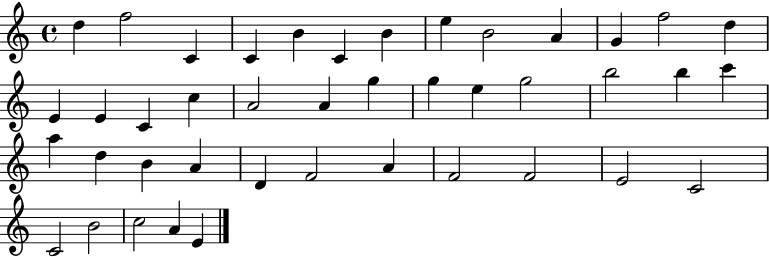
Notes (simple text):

D5/q F5/h C4/q C4/q B4/q C4/q B4/q E5/q B4/h A4/q G4/q F5/h D5/q E4/q E4/q C4/q C5/q A4/h A4/q G5/q G5/q E5/q G5/h B5/h B5/q C6/q A5/q D5/q B4/q A4/q D4/q F4/h A4/q F4/h F4/h E4/h C4/h C4/h B4/h C5/h A4/q E4/q